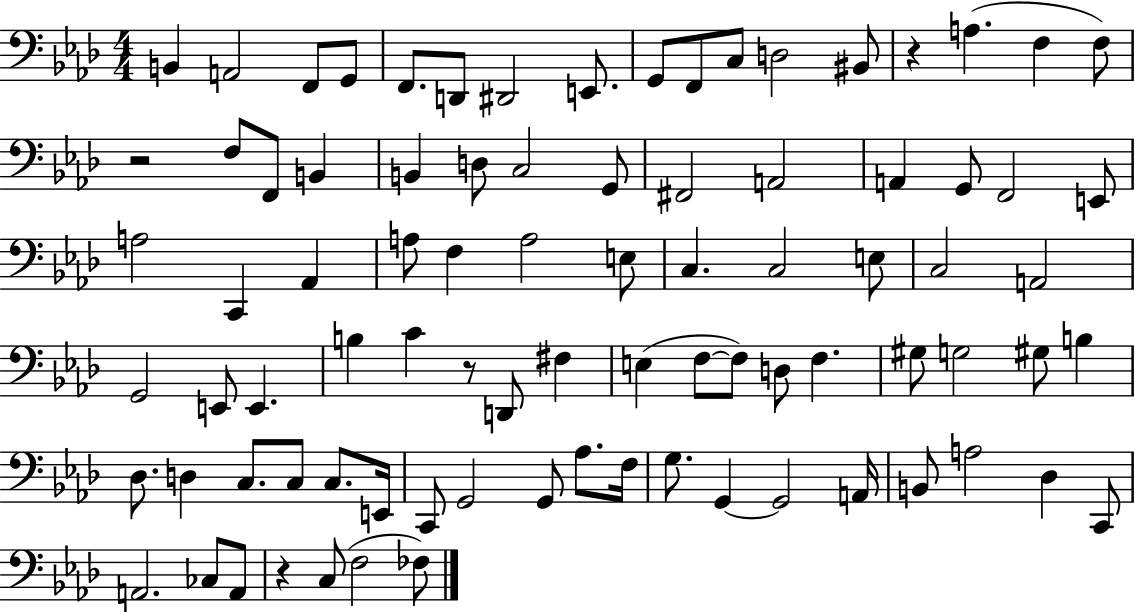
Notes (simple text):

B2/q A2/h F2/e G2/e F2/e. D2/e D#2/h E2/e. G2/e F2/e C3/e D3/h B#2/e R/q A3/q. F3/q F3/e R/h F3/e F2/e B2/q B2/q D3/e C3/h G2/e F#2/h A2/h A2/q G2/e F2/h E2/e A3/h C2/q Ab2/q A3/e F3/q A3/h E3/e C3/q. C3/h E3/e C3/h A2/h G2/h E2/e E2/q. B3/q C4/q R/e D2/e F#3/q E3/q F3/e F3/e D3/e F3/q. G#3/e G3/h G#3/e B3/q Db3/e. D3/q C3/e. C3/e C3/e. E2/s C2/e G2/h G2/e Ab3/e. F3/s G3/e. G2/q G2/h A2/s B2/e A3/h Db3/q C2/e A2/h. Cb3/e A2/e R/q C3/e F3/h Fb3/e